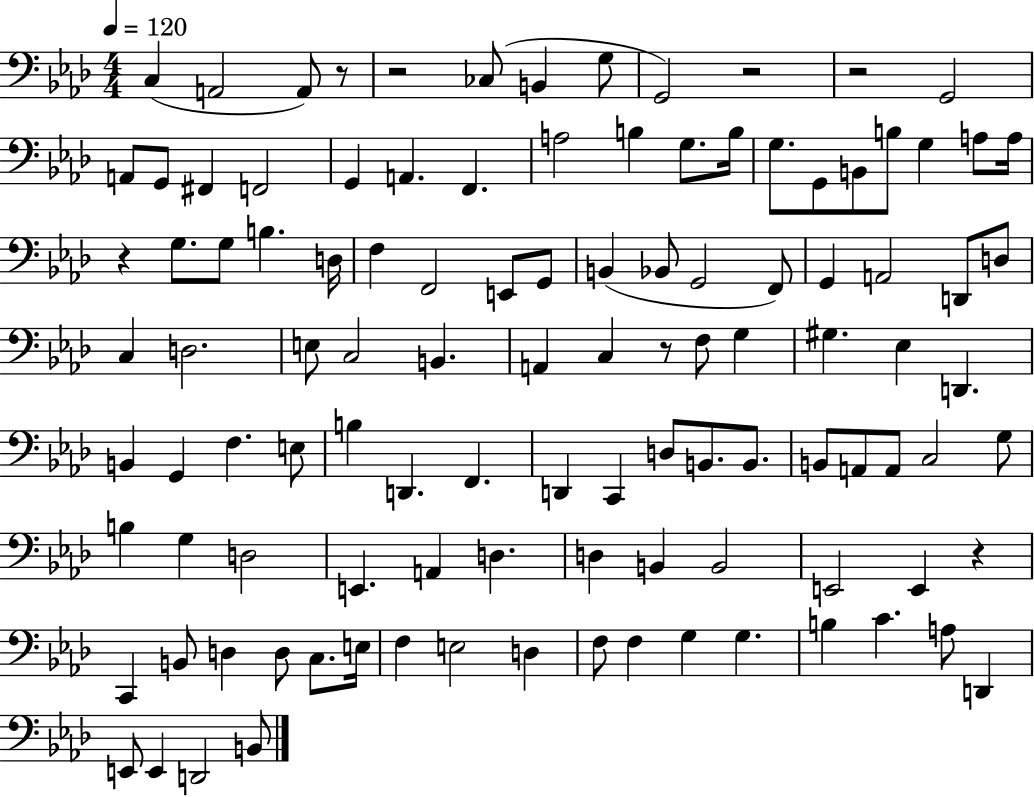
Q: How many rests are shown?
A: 7